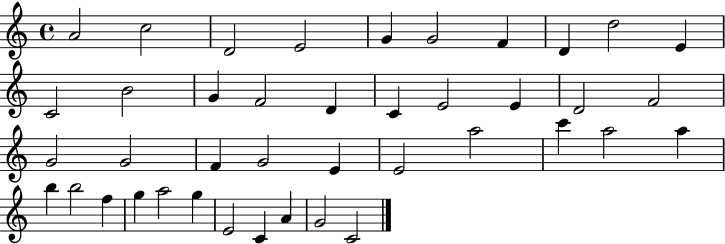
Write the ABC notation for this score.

X:1
T:
M:C
L:1/8
K:C
A4 c4 | D4 E4 | G2 G4 F2 | D2 d4 E2 |
C4 B4 | G2 F4 D2 | C2 E4 E2 | D4 F4 |
G4 G4 | F2 G4 E2 | E4 a4 | c'2 a4 a2 |
b2 b4 f2 | g2 a4 g2 | E4 C2 A2 | G4 C4 |]